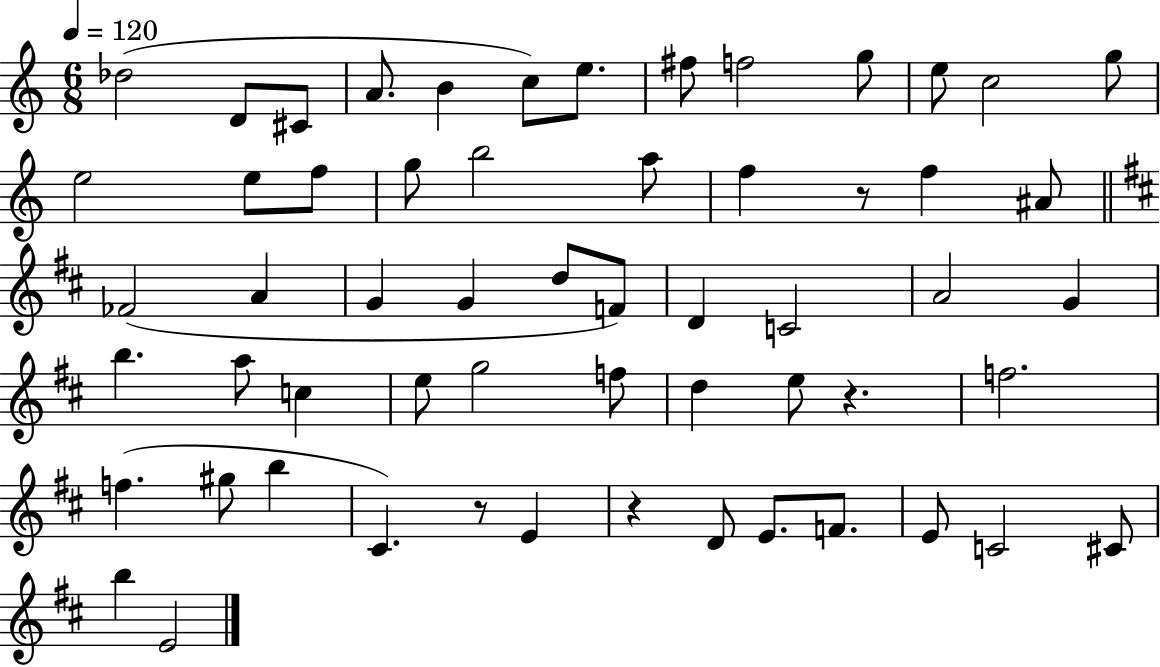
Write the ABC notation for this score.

X:1
T:
M:6/8
L:1/8
Q:1/4=120
K:C
(_d4 =D ^C | A3/2 B2 c) e3/2 | ^f =f4 g | e c4 g |
e4 e f | g b4 a | f2 z f2 ^A ||
K:D
(_F4 A2 | G2 G2 d =F) | D2 =C4 | A4 G2 |
b3 a =c2 | e g4 =f | d2 e z3 | =f6 |
(=f3 ^g b2 | C3) z E2 | z2 D E3/2 =F3/2 | E =C4 ^C |
b2 E4 |]